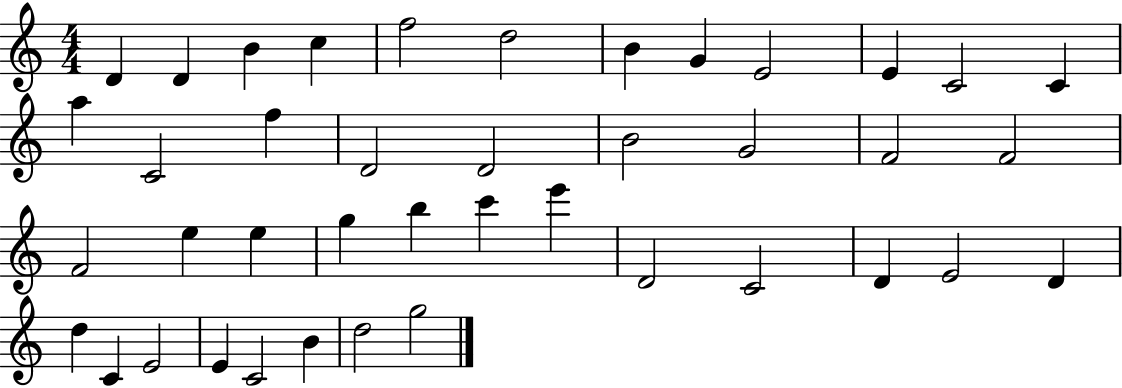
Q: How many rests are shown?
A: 0